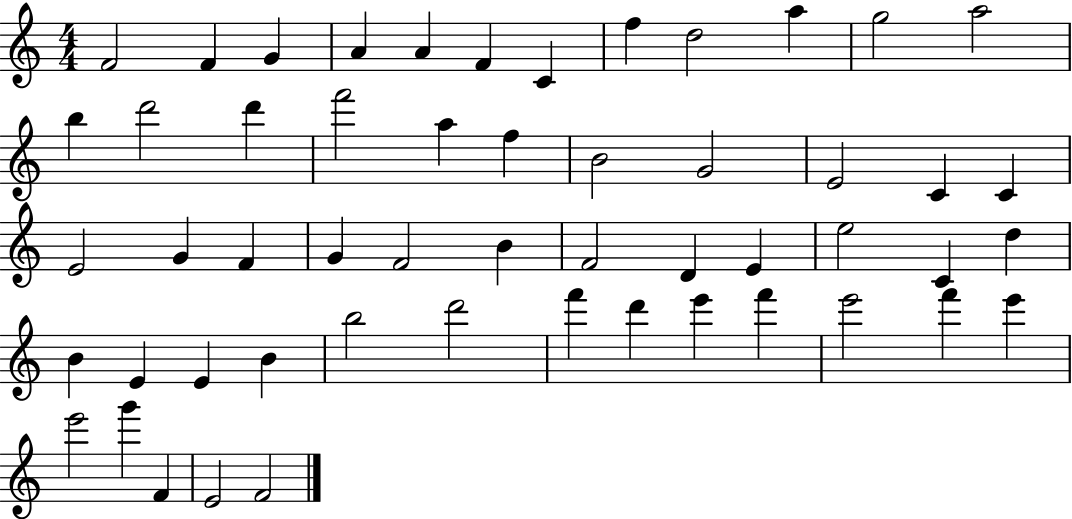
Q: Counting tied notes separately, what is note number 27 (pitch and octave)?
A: G4